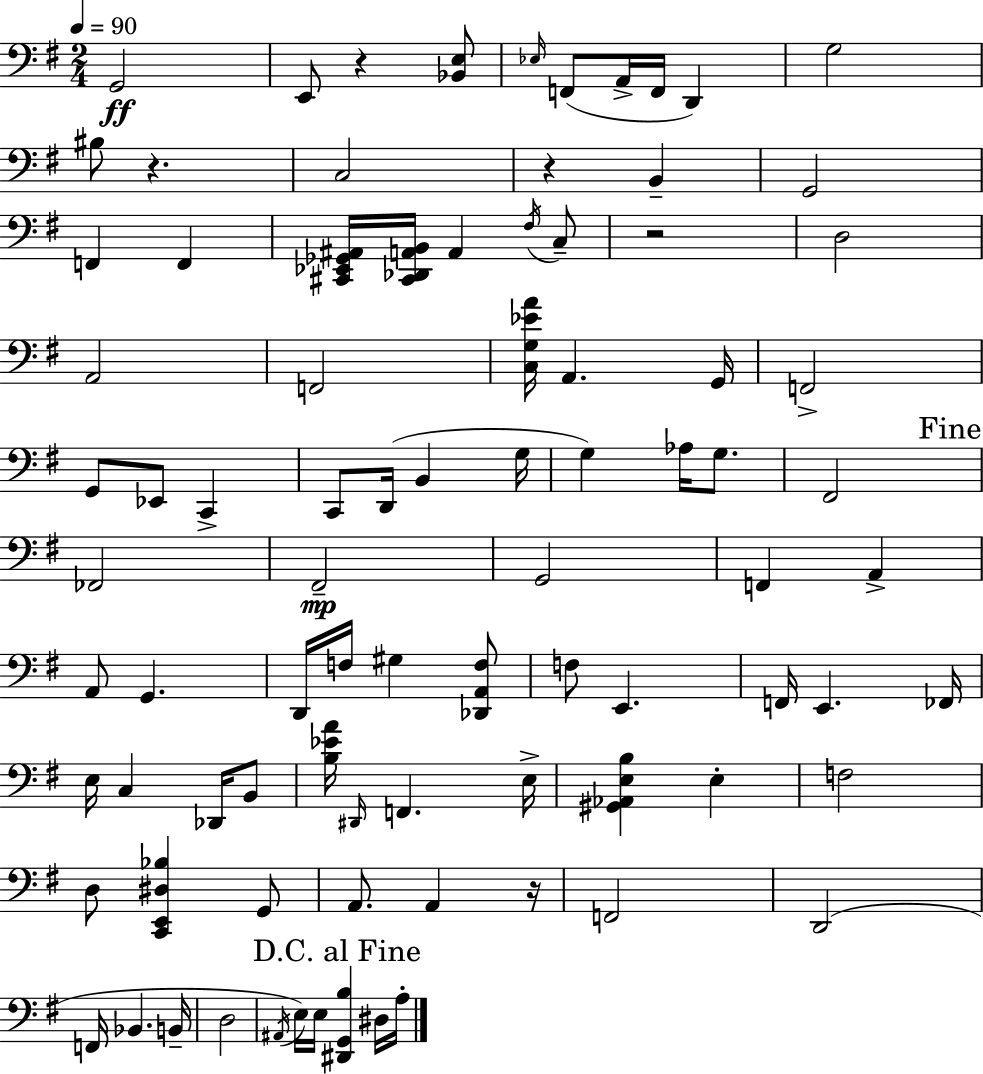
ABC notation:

X:1
T:
M:2/4
L:1/8
Q:1/4=90
K:G clef=bass
!ff!G,,4 | E,, z2 [_B,,E,] | {_E,/2} (=F,, !accent!A,,/2 =F,,/2 D,,2) | G,4 |
^B, z3 | C,4 | z2 !tenuto!B,,2 | G,,4 |
=F,,2 =F,,2 | [^C,,_E,,_G,,^A,,]/2 [^C,,_D,,=A,,B,,]/2 =A,,2 {/F,/2} !tenuto!=C, | z4 | D,4 |
A,,4 | =F,,4 | [C,G,_EA]/2 A,,3 G,,/2 | !accent!=F,,4 |
G,, _E,, !accent!C,,2 | C,, (D,,/2 B,,2 G,/2 | G,2) _A,/2 G,3/2 | F,,4 "^Fine"|
_F,,4 | !mp!!tenuto!F,,4 | G,,4 | =F,,2 !accent!A,,2 |
A,, G,,3 | D,,/2 =F,/2 ^G,2 [_D,,A,,=F,] | =F, E,,3 | =F,,/2 E,,3 _F,,/2 |
E,/2 C,2 _D,,/2 B,, | [B,_EA]/2 {^D,,/2} =F,,3 !accent!=E,/2 | [^G,,_A,,E,B,]2 .E,2 | =F,4 |
D, [C,,E,,^D,_B,]2 G,, | A,,3/2 A,,2 z/2 | =F,,4 | (D,,4 |
=F,,/2 _B,,3 !tenuto!=B,,/2 | D,4 | {/^A,,/2} E,/2) E,/2 [^D,,G,,B,]2 ^D,/2 .=A,/2 "^D.C. al Fine"|]